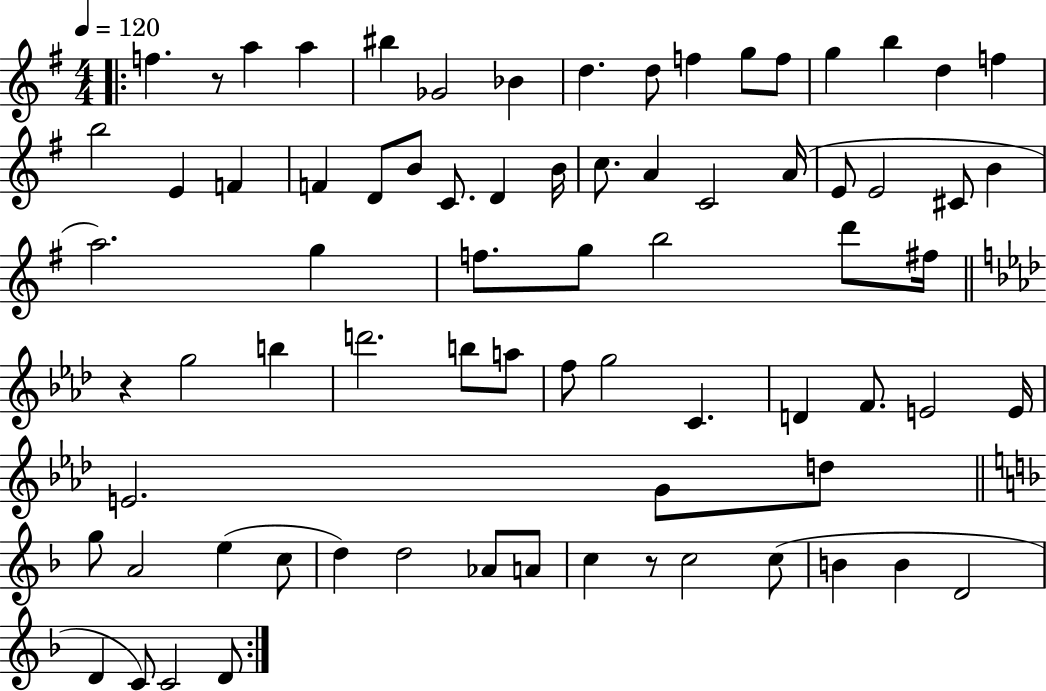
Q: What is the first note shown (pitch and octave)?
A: F5